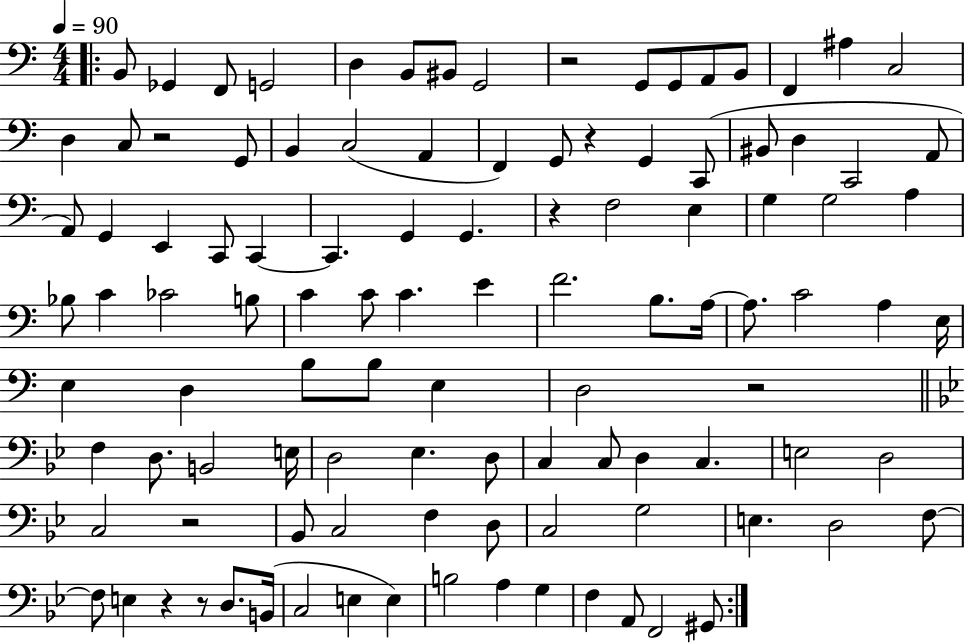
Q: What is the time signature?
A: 4/4